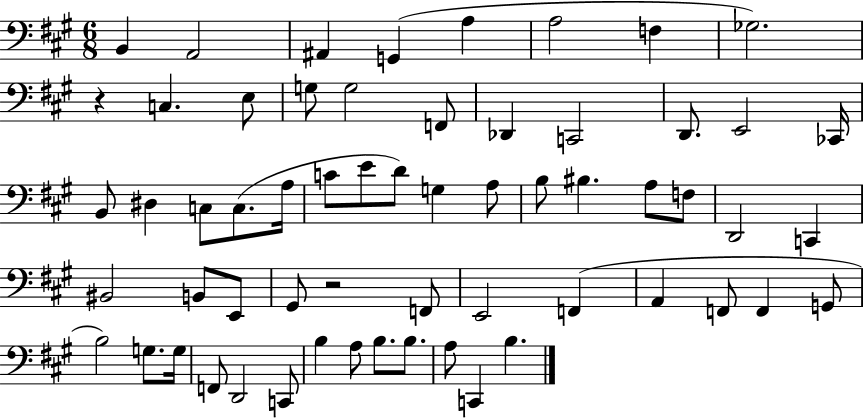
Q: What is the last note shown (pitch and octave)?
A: B3